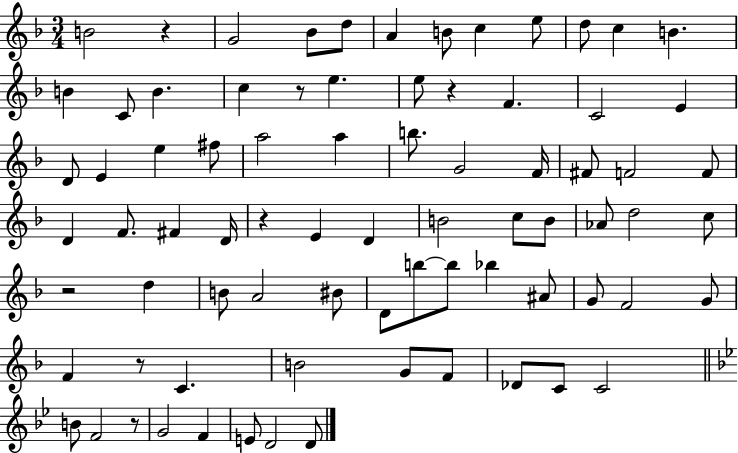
X:1
T:
M:3/4
L:1/8
K:F
=B4 z2 | G4 B d | A2 =B c2 e | d c2 =B3 |
=B2 C =B3 | c2 z e3 | e z2 F3 | C4 E2 |
D E2 e2 ^f | a4 a2 | =b3/2 G4 F/2 | ^F =F4 =F |
D2 F3/2 ^F2 D/2 | z2 E2 D2 | =B4 c =B | _A d4 c |
z4 d2 | =B A4 ^B | D =b- =b _b2 ^A | G F4 G |
F2 z C3 | =B4 G F | _D C C4 ||
K:Bb
=B F4 z | G4 F2 | =E D4 D |]